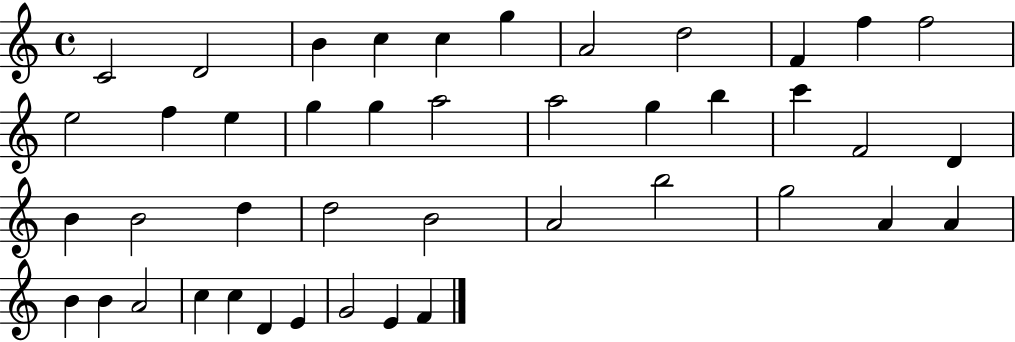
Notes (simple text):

C4/h D4/h B4/q C5/q C5/q G5/q A4/h D5/h F4/q F5/q F5/h E5/h F5/q E5/q G5/q G5/q A5/h A5/h G5/q B5/q C6/q F4/h D4/q B4/q B4/h D5/q D5/h B4/h A4/h B5/h G5/h A4/q A4/q B4/q B4/q A4/h C5/q C5/q D4/q E4/q G4/h E4/q F4/q